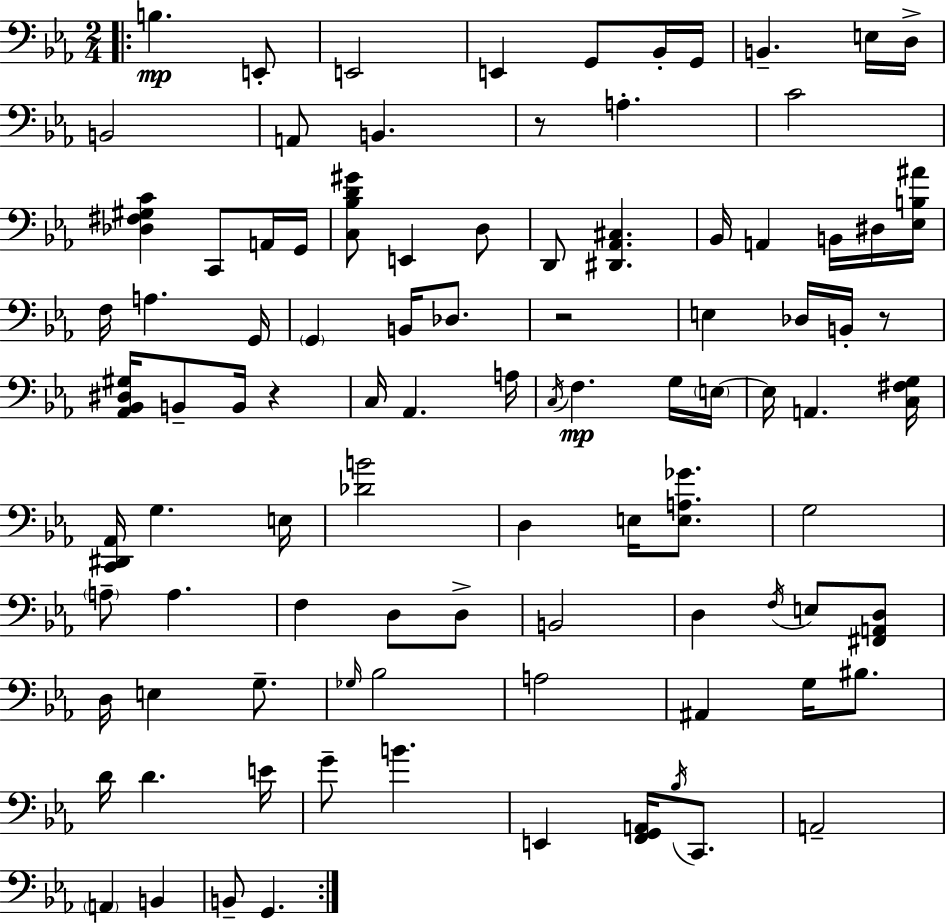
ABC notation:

X:1
T:
M:2/4
L:1/8
K:Eb clef=bass
|: !mp!=B,3 .=E,, | =E,,4 | =E,,2 G,, .B,,/2 G,,/2 | !tenuto!=B,,3 =E,/2 !accent!D,/2 |
=B,,4 | =A,, =B,,3 | z .=A,3 | C4 |
[_D,^F,^G,C]2 C,, =A,,/2 =G,,/2 | [C,B,D^G] =E,,2 D, | D,, [^D,,A,,^C,]3 | B,,/2 =A,,2 =B,,/2 ^D,/2 [E,=B,^A]/2 |
F,/2 =A,3 G,,/2 | G,,2 =B,,/2 _D,3/2 | z4 | =E,2 _D,/2 .=B,,/2 z |
[A,,B,,^D,^G,]/2 !tenuto!=B,, =B,,/2 z2 | C,/2 A,,3 =A,/2 | {/C,/2} !mp!F,3 G,/2 =E,/2- | =E,/2 =A,,3 [C,^F,G,]/2 |
[C,,^D,,A,,]/2 G,3 =E,/2 | [_D=B]4 | D,2 =E,/2 [=E,=A,_G]3/2 | G,4 |
!tenuto!=A, =A,3 | F,2 D, !accent!D, | =B,,4 | D,2 {/F,/2} =E, [^F,,=A,,D,] |
D,/2 =E,2 !tenuto!G,3/2 | {_G,/2} B,4 | =A,4 | ^A,,2 G,/2 ^B,3/2 |
D/2 D3 =E/2 | !tenuto!G =B3 | =E,,2 [F,,G,,=A,,]/2 {/B,/2} C,,3/2 | !tenuto!=A,,4 |
=A,,2 =B,,2 | !tenuto!=B,, G,,3 :|